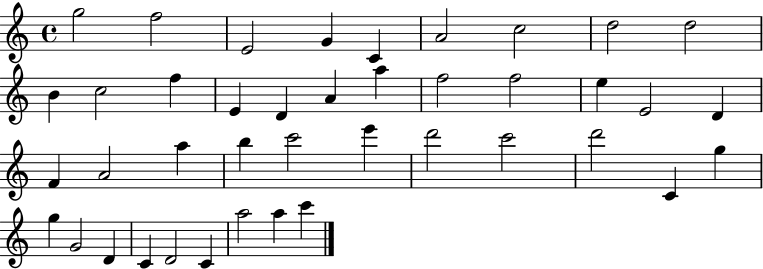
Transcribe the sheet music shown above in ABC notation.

X:1
T:
M:C
L:1/8
K:C
g4 f4 | E4 G2 C2 | A4 c4 | d4 d4 |
B2 c4 f2 | E2 D2 A2 a2 | f4 f4 | e2 E4 D2 |
F2 A4 a2 | b2 c'4 e'2 | d'4 c'4 | d'4 C2 g2 |
g2 G4 D2 | C2 D4 C2 | a4 a2 c'2 |]